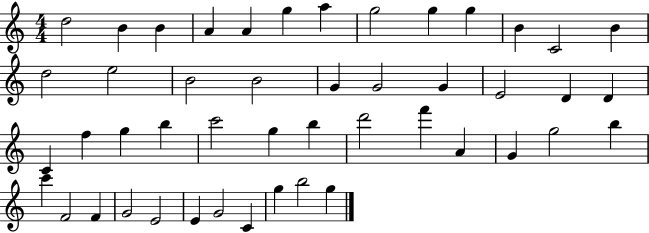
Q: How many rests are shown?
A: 0